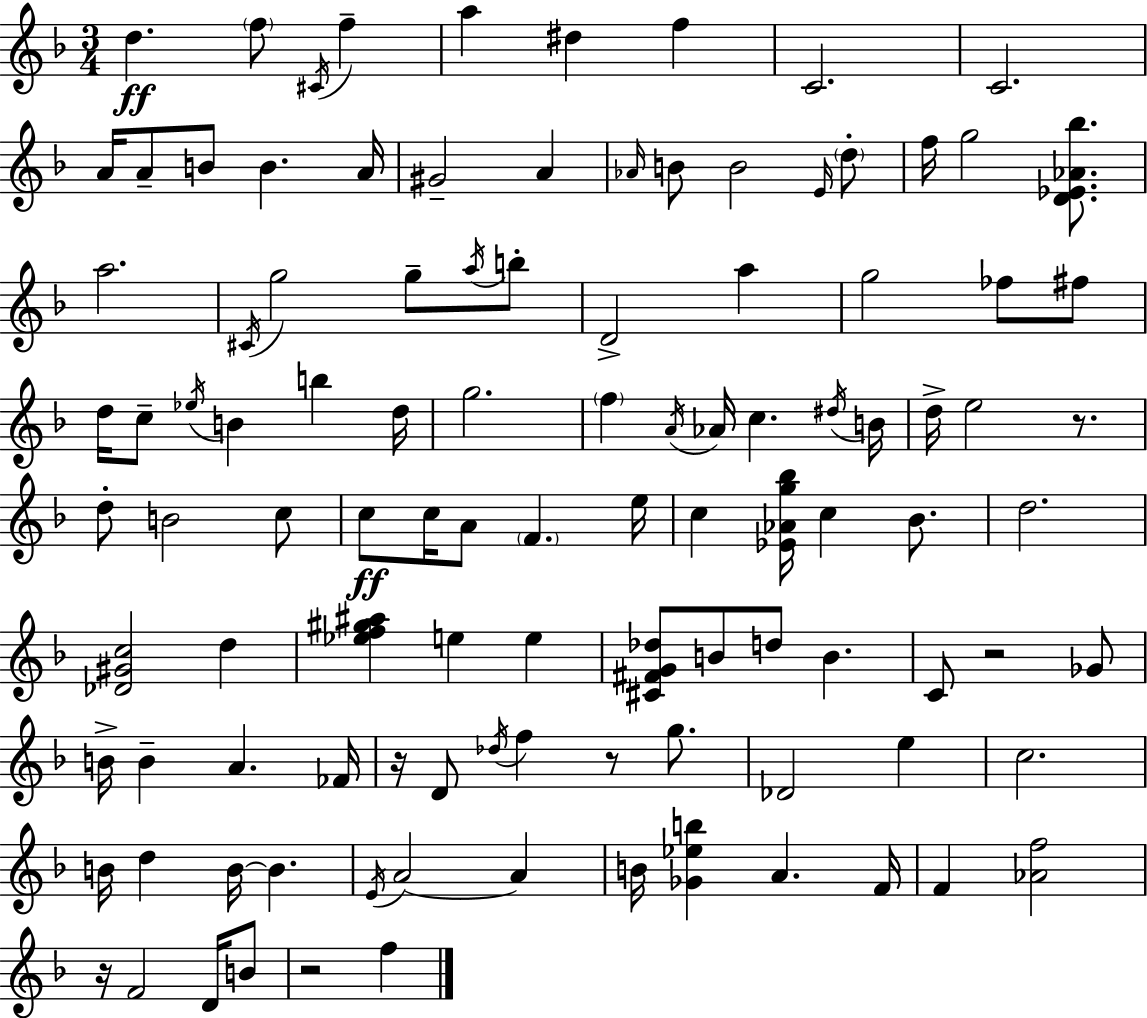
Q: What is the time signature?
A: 3/4